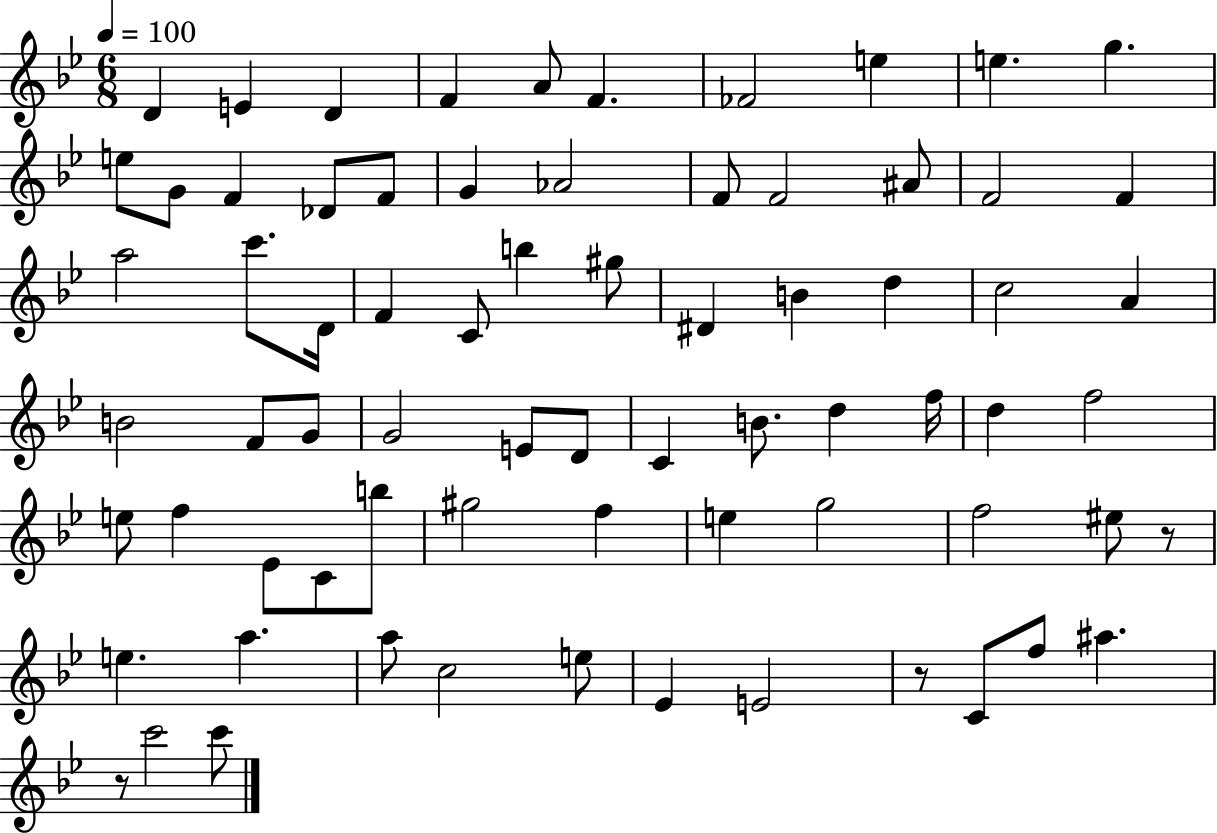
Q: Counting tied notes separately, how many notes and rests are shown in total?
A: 72